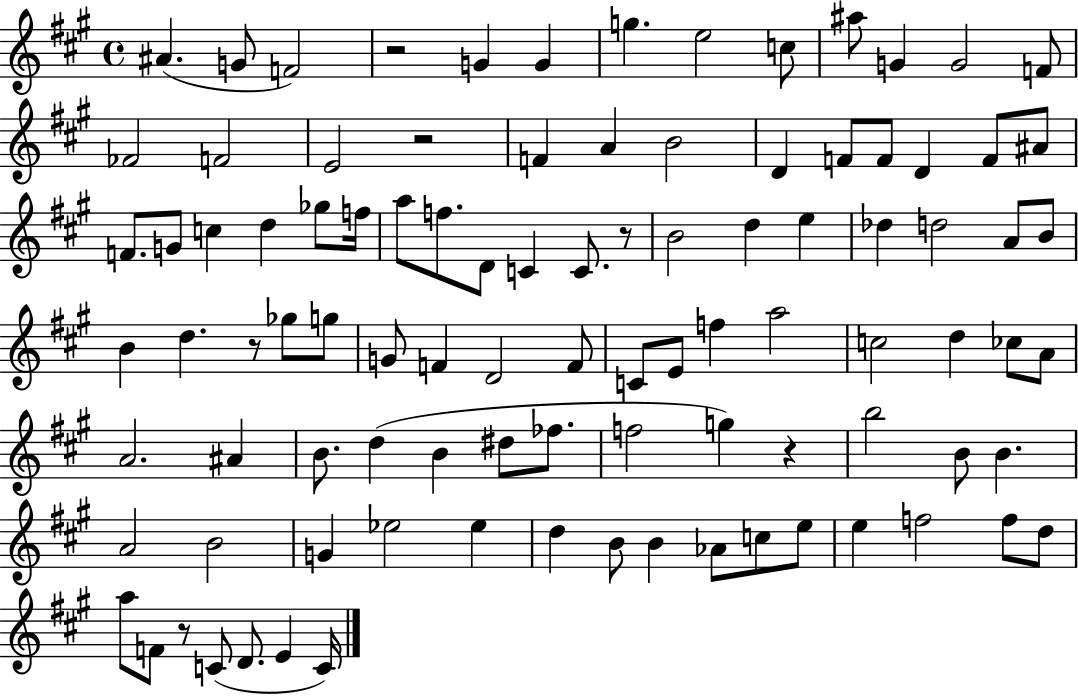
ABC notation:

X:1
T:
M:C
L:1/8
K:A
(^A3 =G =F4) | z4 =G2 =G2 | =g3 e4 =c | ^a =G2 =G4 =F |
_F4 =F4 | E4 z4 | =F2 A2 B4 | D2 =F =F D2 =F ^A |
=F3/2 =G =c2 d2 _g =f/2 | a =f3/2 D =C2 =C3/2 z | B4 d2 e2 | _d2 =d4 A B |
B2 d3 z _g =g | =G =F2 D4 =F | =C E =f2 a4 | =c4 d2 _c A |
A6 ^A2 | B3/2 (d2 B2 ^d _f3/2 | =f4 =g2) z2 | b4 B B3 |
A4 B4 | =G2 _e4 _e2 | d2 B B2 _A =c e | e2 =f4 =f d |
a =F z (=C D3/2 E2 =C/2) |]